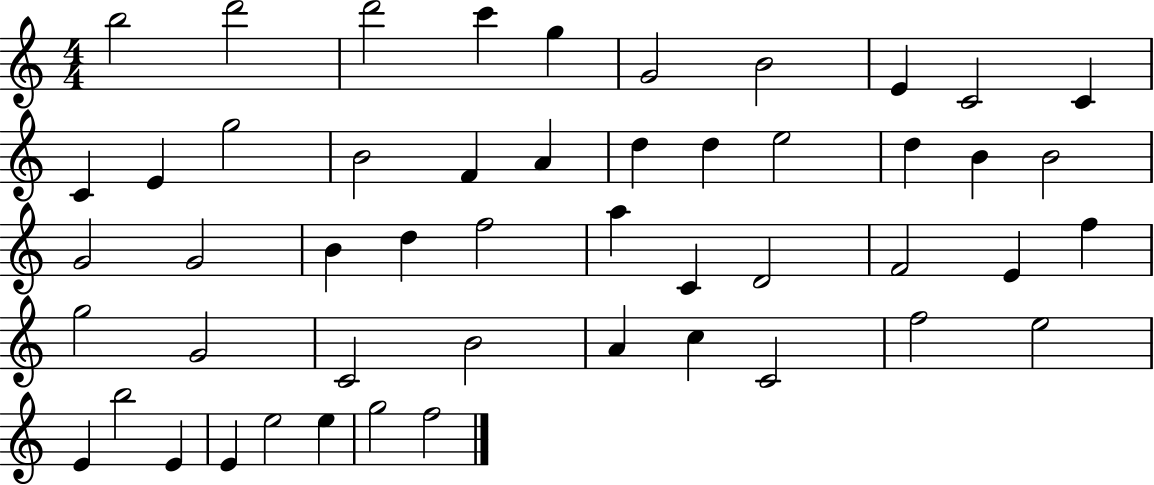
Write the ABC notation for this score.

X:1
T:
M:4/4
L:1/8
K:C
b4 d'4 | d'4 c'2 g2 | G4 B4 | E2 C4 C2 |
C2 E2 g4 | B4 F2 A2 | d2 d2 e4 | d2 B2 B4 |
G4 G4 | B2 d2 f4 | a2 C2 D4 | F4 E2 f2 |
g4 G4 | C4 B4 | A2 c2 C4 | f4 e4 |
E2 b4 E2 | E2 e4 e2 | g4 f4 |]